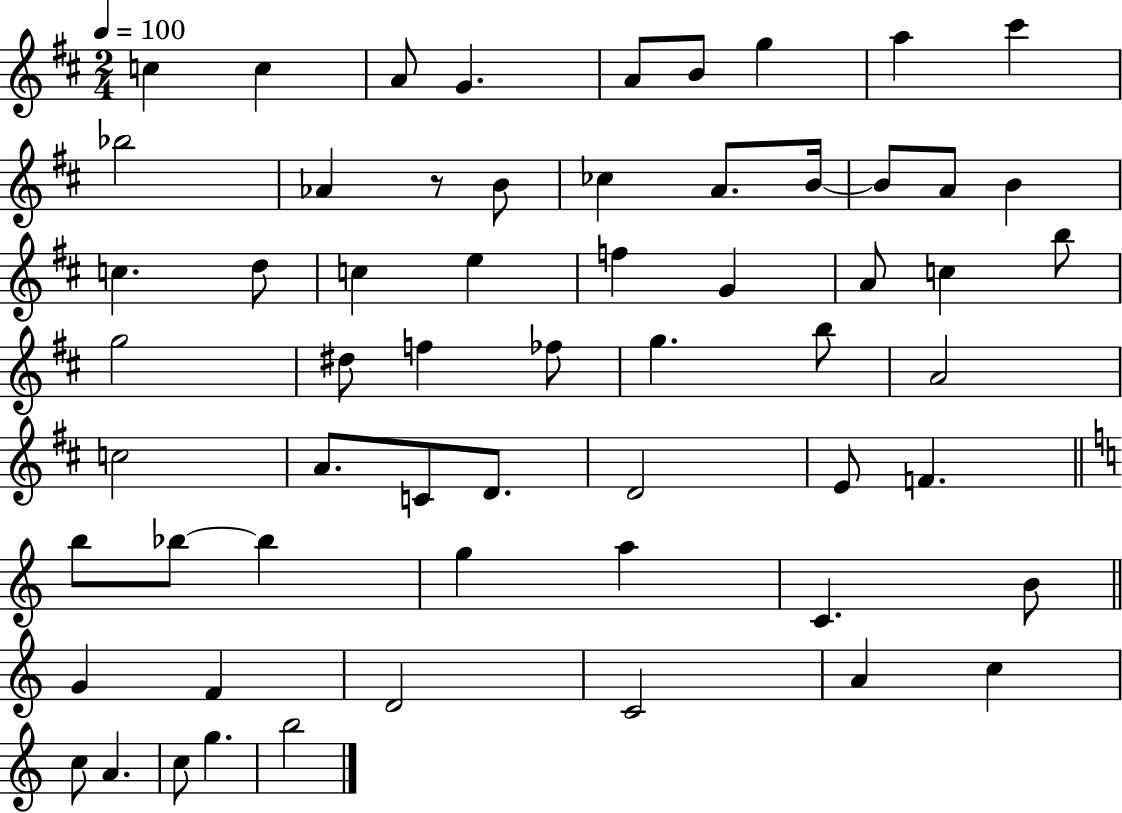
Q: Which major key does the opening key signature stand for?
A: D major